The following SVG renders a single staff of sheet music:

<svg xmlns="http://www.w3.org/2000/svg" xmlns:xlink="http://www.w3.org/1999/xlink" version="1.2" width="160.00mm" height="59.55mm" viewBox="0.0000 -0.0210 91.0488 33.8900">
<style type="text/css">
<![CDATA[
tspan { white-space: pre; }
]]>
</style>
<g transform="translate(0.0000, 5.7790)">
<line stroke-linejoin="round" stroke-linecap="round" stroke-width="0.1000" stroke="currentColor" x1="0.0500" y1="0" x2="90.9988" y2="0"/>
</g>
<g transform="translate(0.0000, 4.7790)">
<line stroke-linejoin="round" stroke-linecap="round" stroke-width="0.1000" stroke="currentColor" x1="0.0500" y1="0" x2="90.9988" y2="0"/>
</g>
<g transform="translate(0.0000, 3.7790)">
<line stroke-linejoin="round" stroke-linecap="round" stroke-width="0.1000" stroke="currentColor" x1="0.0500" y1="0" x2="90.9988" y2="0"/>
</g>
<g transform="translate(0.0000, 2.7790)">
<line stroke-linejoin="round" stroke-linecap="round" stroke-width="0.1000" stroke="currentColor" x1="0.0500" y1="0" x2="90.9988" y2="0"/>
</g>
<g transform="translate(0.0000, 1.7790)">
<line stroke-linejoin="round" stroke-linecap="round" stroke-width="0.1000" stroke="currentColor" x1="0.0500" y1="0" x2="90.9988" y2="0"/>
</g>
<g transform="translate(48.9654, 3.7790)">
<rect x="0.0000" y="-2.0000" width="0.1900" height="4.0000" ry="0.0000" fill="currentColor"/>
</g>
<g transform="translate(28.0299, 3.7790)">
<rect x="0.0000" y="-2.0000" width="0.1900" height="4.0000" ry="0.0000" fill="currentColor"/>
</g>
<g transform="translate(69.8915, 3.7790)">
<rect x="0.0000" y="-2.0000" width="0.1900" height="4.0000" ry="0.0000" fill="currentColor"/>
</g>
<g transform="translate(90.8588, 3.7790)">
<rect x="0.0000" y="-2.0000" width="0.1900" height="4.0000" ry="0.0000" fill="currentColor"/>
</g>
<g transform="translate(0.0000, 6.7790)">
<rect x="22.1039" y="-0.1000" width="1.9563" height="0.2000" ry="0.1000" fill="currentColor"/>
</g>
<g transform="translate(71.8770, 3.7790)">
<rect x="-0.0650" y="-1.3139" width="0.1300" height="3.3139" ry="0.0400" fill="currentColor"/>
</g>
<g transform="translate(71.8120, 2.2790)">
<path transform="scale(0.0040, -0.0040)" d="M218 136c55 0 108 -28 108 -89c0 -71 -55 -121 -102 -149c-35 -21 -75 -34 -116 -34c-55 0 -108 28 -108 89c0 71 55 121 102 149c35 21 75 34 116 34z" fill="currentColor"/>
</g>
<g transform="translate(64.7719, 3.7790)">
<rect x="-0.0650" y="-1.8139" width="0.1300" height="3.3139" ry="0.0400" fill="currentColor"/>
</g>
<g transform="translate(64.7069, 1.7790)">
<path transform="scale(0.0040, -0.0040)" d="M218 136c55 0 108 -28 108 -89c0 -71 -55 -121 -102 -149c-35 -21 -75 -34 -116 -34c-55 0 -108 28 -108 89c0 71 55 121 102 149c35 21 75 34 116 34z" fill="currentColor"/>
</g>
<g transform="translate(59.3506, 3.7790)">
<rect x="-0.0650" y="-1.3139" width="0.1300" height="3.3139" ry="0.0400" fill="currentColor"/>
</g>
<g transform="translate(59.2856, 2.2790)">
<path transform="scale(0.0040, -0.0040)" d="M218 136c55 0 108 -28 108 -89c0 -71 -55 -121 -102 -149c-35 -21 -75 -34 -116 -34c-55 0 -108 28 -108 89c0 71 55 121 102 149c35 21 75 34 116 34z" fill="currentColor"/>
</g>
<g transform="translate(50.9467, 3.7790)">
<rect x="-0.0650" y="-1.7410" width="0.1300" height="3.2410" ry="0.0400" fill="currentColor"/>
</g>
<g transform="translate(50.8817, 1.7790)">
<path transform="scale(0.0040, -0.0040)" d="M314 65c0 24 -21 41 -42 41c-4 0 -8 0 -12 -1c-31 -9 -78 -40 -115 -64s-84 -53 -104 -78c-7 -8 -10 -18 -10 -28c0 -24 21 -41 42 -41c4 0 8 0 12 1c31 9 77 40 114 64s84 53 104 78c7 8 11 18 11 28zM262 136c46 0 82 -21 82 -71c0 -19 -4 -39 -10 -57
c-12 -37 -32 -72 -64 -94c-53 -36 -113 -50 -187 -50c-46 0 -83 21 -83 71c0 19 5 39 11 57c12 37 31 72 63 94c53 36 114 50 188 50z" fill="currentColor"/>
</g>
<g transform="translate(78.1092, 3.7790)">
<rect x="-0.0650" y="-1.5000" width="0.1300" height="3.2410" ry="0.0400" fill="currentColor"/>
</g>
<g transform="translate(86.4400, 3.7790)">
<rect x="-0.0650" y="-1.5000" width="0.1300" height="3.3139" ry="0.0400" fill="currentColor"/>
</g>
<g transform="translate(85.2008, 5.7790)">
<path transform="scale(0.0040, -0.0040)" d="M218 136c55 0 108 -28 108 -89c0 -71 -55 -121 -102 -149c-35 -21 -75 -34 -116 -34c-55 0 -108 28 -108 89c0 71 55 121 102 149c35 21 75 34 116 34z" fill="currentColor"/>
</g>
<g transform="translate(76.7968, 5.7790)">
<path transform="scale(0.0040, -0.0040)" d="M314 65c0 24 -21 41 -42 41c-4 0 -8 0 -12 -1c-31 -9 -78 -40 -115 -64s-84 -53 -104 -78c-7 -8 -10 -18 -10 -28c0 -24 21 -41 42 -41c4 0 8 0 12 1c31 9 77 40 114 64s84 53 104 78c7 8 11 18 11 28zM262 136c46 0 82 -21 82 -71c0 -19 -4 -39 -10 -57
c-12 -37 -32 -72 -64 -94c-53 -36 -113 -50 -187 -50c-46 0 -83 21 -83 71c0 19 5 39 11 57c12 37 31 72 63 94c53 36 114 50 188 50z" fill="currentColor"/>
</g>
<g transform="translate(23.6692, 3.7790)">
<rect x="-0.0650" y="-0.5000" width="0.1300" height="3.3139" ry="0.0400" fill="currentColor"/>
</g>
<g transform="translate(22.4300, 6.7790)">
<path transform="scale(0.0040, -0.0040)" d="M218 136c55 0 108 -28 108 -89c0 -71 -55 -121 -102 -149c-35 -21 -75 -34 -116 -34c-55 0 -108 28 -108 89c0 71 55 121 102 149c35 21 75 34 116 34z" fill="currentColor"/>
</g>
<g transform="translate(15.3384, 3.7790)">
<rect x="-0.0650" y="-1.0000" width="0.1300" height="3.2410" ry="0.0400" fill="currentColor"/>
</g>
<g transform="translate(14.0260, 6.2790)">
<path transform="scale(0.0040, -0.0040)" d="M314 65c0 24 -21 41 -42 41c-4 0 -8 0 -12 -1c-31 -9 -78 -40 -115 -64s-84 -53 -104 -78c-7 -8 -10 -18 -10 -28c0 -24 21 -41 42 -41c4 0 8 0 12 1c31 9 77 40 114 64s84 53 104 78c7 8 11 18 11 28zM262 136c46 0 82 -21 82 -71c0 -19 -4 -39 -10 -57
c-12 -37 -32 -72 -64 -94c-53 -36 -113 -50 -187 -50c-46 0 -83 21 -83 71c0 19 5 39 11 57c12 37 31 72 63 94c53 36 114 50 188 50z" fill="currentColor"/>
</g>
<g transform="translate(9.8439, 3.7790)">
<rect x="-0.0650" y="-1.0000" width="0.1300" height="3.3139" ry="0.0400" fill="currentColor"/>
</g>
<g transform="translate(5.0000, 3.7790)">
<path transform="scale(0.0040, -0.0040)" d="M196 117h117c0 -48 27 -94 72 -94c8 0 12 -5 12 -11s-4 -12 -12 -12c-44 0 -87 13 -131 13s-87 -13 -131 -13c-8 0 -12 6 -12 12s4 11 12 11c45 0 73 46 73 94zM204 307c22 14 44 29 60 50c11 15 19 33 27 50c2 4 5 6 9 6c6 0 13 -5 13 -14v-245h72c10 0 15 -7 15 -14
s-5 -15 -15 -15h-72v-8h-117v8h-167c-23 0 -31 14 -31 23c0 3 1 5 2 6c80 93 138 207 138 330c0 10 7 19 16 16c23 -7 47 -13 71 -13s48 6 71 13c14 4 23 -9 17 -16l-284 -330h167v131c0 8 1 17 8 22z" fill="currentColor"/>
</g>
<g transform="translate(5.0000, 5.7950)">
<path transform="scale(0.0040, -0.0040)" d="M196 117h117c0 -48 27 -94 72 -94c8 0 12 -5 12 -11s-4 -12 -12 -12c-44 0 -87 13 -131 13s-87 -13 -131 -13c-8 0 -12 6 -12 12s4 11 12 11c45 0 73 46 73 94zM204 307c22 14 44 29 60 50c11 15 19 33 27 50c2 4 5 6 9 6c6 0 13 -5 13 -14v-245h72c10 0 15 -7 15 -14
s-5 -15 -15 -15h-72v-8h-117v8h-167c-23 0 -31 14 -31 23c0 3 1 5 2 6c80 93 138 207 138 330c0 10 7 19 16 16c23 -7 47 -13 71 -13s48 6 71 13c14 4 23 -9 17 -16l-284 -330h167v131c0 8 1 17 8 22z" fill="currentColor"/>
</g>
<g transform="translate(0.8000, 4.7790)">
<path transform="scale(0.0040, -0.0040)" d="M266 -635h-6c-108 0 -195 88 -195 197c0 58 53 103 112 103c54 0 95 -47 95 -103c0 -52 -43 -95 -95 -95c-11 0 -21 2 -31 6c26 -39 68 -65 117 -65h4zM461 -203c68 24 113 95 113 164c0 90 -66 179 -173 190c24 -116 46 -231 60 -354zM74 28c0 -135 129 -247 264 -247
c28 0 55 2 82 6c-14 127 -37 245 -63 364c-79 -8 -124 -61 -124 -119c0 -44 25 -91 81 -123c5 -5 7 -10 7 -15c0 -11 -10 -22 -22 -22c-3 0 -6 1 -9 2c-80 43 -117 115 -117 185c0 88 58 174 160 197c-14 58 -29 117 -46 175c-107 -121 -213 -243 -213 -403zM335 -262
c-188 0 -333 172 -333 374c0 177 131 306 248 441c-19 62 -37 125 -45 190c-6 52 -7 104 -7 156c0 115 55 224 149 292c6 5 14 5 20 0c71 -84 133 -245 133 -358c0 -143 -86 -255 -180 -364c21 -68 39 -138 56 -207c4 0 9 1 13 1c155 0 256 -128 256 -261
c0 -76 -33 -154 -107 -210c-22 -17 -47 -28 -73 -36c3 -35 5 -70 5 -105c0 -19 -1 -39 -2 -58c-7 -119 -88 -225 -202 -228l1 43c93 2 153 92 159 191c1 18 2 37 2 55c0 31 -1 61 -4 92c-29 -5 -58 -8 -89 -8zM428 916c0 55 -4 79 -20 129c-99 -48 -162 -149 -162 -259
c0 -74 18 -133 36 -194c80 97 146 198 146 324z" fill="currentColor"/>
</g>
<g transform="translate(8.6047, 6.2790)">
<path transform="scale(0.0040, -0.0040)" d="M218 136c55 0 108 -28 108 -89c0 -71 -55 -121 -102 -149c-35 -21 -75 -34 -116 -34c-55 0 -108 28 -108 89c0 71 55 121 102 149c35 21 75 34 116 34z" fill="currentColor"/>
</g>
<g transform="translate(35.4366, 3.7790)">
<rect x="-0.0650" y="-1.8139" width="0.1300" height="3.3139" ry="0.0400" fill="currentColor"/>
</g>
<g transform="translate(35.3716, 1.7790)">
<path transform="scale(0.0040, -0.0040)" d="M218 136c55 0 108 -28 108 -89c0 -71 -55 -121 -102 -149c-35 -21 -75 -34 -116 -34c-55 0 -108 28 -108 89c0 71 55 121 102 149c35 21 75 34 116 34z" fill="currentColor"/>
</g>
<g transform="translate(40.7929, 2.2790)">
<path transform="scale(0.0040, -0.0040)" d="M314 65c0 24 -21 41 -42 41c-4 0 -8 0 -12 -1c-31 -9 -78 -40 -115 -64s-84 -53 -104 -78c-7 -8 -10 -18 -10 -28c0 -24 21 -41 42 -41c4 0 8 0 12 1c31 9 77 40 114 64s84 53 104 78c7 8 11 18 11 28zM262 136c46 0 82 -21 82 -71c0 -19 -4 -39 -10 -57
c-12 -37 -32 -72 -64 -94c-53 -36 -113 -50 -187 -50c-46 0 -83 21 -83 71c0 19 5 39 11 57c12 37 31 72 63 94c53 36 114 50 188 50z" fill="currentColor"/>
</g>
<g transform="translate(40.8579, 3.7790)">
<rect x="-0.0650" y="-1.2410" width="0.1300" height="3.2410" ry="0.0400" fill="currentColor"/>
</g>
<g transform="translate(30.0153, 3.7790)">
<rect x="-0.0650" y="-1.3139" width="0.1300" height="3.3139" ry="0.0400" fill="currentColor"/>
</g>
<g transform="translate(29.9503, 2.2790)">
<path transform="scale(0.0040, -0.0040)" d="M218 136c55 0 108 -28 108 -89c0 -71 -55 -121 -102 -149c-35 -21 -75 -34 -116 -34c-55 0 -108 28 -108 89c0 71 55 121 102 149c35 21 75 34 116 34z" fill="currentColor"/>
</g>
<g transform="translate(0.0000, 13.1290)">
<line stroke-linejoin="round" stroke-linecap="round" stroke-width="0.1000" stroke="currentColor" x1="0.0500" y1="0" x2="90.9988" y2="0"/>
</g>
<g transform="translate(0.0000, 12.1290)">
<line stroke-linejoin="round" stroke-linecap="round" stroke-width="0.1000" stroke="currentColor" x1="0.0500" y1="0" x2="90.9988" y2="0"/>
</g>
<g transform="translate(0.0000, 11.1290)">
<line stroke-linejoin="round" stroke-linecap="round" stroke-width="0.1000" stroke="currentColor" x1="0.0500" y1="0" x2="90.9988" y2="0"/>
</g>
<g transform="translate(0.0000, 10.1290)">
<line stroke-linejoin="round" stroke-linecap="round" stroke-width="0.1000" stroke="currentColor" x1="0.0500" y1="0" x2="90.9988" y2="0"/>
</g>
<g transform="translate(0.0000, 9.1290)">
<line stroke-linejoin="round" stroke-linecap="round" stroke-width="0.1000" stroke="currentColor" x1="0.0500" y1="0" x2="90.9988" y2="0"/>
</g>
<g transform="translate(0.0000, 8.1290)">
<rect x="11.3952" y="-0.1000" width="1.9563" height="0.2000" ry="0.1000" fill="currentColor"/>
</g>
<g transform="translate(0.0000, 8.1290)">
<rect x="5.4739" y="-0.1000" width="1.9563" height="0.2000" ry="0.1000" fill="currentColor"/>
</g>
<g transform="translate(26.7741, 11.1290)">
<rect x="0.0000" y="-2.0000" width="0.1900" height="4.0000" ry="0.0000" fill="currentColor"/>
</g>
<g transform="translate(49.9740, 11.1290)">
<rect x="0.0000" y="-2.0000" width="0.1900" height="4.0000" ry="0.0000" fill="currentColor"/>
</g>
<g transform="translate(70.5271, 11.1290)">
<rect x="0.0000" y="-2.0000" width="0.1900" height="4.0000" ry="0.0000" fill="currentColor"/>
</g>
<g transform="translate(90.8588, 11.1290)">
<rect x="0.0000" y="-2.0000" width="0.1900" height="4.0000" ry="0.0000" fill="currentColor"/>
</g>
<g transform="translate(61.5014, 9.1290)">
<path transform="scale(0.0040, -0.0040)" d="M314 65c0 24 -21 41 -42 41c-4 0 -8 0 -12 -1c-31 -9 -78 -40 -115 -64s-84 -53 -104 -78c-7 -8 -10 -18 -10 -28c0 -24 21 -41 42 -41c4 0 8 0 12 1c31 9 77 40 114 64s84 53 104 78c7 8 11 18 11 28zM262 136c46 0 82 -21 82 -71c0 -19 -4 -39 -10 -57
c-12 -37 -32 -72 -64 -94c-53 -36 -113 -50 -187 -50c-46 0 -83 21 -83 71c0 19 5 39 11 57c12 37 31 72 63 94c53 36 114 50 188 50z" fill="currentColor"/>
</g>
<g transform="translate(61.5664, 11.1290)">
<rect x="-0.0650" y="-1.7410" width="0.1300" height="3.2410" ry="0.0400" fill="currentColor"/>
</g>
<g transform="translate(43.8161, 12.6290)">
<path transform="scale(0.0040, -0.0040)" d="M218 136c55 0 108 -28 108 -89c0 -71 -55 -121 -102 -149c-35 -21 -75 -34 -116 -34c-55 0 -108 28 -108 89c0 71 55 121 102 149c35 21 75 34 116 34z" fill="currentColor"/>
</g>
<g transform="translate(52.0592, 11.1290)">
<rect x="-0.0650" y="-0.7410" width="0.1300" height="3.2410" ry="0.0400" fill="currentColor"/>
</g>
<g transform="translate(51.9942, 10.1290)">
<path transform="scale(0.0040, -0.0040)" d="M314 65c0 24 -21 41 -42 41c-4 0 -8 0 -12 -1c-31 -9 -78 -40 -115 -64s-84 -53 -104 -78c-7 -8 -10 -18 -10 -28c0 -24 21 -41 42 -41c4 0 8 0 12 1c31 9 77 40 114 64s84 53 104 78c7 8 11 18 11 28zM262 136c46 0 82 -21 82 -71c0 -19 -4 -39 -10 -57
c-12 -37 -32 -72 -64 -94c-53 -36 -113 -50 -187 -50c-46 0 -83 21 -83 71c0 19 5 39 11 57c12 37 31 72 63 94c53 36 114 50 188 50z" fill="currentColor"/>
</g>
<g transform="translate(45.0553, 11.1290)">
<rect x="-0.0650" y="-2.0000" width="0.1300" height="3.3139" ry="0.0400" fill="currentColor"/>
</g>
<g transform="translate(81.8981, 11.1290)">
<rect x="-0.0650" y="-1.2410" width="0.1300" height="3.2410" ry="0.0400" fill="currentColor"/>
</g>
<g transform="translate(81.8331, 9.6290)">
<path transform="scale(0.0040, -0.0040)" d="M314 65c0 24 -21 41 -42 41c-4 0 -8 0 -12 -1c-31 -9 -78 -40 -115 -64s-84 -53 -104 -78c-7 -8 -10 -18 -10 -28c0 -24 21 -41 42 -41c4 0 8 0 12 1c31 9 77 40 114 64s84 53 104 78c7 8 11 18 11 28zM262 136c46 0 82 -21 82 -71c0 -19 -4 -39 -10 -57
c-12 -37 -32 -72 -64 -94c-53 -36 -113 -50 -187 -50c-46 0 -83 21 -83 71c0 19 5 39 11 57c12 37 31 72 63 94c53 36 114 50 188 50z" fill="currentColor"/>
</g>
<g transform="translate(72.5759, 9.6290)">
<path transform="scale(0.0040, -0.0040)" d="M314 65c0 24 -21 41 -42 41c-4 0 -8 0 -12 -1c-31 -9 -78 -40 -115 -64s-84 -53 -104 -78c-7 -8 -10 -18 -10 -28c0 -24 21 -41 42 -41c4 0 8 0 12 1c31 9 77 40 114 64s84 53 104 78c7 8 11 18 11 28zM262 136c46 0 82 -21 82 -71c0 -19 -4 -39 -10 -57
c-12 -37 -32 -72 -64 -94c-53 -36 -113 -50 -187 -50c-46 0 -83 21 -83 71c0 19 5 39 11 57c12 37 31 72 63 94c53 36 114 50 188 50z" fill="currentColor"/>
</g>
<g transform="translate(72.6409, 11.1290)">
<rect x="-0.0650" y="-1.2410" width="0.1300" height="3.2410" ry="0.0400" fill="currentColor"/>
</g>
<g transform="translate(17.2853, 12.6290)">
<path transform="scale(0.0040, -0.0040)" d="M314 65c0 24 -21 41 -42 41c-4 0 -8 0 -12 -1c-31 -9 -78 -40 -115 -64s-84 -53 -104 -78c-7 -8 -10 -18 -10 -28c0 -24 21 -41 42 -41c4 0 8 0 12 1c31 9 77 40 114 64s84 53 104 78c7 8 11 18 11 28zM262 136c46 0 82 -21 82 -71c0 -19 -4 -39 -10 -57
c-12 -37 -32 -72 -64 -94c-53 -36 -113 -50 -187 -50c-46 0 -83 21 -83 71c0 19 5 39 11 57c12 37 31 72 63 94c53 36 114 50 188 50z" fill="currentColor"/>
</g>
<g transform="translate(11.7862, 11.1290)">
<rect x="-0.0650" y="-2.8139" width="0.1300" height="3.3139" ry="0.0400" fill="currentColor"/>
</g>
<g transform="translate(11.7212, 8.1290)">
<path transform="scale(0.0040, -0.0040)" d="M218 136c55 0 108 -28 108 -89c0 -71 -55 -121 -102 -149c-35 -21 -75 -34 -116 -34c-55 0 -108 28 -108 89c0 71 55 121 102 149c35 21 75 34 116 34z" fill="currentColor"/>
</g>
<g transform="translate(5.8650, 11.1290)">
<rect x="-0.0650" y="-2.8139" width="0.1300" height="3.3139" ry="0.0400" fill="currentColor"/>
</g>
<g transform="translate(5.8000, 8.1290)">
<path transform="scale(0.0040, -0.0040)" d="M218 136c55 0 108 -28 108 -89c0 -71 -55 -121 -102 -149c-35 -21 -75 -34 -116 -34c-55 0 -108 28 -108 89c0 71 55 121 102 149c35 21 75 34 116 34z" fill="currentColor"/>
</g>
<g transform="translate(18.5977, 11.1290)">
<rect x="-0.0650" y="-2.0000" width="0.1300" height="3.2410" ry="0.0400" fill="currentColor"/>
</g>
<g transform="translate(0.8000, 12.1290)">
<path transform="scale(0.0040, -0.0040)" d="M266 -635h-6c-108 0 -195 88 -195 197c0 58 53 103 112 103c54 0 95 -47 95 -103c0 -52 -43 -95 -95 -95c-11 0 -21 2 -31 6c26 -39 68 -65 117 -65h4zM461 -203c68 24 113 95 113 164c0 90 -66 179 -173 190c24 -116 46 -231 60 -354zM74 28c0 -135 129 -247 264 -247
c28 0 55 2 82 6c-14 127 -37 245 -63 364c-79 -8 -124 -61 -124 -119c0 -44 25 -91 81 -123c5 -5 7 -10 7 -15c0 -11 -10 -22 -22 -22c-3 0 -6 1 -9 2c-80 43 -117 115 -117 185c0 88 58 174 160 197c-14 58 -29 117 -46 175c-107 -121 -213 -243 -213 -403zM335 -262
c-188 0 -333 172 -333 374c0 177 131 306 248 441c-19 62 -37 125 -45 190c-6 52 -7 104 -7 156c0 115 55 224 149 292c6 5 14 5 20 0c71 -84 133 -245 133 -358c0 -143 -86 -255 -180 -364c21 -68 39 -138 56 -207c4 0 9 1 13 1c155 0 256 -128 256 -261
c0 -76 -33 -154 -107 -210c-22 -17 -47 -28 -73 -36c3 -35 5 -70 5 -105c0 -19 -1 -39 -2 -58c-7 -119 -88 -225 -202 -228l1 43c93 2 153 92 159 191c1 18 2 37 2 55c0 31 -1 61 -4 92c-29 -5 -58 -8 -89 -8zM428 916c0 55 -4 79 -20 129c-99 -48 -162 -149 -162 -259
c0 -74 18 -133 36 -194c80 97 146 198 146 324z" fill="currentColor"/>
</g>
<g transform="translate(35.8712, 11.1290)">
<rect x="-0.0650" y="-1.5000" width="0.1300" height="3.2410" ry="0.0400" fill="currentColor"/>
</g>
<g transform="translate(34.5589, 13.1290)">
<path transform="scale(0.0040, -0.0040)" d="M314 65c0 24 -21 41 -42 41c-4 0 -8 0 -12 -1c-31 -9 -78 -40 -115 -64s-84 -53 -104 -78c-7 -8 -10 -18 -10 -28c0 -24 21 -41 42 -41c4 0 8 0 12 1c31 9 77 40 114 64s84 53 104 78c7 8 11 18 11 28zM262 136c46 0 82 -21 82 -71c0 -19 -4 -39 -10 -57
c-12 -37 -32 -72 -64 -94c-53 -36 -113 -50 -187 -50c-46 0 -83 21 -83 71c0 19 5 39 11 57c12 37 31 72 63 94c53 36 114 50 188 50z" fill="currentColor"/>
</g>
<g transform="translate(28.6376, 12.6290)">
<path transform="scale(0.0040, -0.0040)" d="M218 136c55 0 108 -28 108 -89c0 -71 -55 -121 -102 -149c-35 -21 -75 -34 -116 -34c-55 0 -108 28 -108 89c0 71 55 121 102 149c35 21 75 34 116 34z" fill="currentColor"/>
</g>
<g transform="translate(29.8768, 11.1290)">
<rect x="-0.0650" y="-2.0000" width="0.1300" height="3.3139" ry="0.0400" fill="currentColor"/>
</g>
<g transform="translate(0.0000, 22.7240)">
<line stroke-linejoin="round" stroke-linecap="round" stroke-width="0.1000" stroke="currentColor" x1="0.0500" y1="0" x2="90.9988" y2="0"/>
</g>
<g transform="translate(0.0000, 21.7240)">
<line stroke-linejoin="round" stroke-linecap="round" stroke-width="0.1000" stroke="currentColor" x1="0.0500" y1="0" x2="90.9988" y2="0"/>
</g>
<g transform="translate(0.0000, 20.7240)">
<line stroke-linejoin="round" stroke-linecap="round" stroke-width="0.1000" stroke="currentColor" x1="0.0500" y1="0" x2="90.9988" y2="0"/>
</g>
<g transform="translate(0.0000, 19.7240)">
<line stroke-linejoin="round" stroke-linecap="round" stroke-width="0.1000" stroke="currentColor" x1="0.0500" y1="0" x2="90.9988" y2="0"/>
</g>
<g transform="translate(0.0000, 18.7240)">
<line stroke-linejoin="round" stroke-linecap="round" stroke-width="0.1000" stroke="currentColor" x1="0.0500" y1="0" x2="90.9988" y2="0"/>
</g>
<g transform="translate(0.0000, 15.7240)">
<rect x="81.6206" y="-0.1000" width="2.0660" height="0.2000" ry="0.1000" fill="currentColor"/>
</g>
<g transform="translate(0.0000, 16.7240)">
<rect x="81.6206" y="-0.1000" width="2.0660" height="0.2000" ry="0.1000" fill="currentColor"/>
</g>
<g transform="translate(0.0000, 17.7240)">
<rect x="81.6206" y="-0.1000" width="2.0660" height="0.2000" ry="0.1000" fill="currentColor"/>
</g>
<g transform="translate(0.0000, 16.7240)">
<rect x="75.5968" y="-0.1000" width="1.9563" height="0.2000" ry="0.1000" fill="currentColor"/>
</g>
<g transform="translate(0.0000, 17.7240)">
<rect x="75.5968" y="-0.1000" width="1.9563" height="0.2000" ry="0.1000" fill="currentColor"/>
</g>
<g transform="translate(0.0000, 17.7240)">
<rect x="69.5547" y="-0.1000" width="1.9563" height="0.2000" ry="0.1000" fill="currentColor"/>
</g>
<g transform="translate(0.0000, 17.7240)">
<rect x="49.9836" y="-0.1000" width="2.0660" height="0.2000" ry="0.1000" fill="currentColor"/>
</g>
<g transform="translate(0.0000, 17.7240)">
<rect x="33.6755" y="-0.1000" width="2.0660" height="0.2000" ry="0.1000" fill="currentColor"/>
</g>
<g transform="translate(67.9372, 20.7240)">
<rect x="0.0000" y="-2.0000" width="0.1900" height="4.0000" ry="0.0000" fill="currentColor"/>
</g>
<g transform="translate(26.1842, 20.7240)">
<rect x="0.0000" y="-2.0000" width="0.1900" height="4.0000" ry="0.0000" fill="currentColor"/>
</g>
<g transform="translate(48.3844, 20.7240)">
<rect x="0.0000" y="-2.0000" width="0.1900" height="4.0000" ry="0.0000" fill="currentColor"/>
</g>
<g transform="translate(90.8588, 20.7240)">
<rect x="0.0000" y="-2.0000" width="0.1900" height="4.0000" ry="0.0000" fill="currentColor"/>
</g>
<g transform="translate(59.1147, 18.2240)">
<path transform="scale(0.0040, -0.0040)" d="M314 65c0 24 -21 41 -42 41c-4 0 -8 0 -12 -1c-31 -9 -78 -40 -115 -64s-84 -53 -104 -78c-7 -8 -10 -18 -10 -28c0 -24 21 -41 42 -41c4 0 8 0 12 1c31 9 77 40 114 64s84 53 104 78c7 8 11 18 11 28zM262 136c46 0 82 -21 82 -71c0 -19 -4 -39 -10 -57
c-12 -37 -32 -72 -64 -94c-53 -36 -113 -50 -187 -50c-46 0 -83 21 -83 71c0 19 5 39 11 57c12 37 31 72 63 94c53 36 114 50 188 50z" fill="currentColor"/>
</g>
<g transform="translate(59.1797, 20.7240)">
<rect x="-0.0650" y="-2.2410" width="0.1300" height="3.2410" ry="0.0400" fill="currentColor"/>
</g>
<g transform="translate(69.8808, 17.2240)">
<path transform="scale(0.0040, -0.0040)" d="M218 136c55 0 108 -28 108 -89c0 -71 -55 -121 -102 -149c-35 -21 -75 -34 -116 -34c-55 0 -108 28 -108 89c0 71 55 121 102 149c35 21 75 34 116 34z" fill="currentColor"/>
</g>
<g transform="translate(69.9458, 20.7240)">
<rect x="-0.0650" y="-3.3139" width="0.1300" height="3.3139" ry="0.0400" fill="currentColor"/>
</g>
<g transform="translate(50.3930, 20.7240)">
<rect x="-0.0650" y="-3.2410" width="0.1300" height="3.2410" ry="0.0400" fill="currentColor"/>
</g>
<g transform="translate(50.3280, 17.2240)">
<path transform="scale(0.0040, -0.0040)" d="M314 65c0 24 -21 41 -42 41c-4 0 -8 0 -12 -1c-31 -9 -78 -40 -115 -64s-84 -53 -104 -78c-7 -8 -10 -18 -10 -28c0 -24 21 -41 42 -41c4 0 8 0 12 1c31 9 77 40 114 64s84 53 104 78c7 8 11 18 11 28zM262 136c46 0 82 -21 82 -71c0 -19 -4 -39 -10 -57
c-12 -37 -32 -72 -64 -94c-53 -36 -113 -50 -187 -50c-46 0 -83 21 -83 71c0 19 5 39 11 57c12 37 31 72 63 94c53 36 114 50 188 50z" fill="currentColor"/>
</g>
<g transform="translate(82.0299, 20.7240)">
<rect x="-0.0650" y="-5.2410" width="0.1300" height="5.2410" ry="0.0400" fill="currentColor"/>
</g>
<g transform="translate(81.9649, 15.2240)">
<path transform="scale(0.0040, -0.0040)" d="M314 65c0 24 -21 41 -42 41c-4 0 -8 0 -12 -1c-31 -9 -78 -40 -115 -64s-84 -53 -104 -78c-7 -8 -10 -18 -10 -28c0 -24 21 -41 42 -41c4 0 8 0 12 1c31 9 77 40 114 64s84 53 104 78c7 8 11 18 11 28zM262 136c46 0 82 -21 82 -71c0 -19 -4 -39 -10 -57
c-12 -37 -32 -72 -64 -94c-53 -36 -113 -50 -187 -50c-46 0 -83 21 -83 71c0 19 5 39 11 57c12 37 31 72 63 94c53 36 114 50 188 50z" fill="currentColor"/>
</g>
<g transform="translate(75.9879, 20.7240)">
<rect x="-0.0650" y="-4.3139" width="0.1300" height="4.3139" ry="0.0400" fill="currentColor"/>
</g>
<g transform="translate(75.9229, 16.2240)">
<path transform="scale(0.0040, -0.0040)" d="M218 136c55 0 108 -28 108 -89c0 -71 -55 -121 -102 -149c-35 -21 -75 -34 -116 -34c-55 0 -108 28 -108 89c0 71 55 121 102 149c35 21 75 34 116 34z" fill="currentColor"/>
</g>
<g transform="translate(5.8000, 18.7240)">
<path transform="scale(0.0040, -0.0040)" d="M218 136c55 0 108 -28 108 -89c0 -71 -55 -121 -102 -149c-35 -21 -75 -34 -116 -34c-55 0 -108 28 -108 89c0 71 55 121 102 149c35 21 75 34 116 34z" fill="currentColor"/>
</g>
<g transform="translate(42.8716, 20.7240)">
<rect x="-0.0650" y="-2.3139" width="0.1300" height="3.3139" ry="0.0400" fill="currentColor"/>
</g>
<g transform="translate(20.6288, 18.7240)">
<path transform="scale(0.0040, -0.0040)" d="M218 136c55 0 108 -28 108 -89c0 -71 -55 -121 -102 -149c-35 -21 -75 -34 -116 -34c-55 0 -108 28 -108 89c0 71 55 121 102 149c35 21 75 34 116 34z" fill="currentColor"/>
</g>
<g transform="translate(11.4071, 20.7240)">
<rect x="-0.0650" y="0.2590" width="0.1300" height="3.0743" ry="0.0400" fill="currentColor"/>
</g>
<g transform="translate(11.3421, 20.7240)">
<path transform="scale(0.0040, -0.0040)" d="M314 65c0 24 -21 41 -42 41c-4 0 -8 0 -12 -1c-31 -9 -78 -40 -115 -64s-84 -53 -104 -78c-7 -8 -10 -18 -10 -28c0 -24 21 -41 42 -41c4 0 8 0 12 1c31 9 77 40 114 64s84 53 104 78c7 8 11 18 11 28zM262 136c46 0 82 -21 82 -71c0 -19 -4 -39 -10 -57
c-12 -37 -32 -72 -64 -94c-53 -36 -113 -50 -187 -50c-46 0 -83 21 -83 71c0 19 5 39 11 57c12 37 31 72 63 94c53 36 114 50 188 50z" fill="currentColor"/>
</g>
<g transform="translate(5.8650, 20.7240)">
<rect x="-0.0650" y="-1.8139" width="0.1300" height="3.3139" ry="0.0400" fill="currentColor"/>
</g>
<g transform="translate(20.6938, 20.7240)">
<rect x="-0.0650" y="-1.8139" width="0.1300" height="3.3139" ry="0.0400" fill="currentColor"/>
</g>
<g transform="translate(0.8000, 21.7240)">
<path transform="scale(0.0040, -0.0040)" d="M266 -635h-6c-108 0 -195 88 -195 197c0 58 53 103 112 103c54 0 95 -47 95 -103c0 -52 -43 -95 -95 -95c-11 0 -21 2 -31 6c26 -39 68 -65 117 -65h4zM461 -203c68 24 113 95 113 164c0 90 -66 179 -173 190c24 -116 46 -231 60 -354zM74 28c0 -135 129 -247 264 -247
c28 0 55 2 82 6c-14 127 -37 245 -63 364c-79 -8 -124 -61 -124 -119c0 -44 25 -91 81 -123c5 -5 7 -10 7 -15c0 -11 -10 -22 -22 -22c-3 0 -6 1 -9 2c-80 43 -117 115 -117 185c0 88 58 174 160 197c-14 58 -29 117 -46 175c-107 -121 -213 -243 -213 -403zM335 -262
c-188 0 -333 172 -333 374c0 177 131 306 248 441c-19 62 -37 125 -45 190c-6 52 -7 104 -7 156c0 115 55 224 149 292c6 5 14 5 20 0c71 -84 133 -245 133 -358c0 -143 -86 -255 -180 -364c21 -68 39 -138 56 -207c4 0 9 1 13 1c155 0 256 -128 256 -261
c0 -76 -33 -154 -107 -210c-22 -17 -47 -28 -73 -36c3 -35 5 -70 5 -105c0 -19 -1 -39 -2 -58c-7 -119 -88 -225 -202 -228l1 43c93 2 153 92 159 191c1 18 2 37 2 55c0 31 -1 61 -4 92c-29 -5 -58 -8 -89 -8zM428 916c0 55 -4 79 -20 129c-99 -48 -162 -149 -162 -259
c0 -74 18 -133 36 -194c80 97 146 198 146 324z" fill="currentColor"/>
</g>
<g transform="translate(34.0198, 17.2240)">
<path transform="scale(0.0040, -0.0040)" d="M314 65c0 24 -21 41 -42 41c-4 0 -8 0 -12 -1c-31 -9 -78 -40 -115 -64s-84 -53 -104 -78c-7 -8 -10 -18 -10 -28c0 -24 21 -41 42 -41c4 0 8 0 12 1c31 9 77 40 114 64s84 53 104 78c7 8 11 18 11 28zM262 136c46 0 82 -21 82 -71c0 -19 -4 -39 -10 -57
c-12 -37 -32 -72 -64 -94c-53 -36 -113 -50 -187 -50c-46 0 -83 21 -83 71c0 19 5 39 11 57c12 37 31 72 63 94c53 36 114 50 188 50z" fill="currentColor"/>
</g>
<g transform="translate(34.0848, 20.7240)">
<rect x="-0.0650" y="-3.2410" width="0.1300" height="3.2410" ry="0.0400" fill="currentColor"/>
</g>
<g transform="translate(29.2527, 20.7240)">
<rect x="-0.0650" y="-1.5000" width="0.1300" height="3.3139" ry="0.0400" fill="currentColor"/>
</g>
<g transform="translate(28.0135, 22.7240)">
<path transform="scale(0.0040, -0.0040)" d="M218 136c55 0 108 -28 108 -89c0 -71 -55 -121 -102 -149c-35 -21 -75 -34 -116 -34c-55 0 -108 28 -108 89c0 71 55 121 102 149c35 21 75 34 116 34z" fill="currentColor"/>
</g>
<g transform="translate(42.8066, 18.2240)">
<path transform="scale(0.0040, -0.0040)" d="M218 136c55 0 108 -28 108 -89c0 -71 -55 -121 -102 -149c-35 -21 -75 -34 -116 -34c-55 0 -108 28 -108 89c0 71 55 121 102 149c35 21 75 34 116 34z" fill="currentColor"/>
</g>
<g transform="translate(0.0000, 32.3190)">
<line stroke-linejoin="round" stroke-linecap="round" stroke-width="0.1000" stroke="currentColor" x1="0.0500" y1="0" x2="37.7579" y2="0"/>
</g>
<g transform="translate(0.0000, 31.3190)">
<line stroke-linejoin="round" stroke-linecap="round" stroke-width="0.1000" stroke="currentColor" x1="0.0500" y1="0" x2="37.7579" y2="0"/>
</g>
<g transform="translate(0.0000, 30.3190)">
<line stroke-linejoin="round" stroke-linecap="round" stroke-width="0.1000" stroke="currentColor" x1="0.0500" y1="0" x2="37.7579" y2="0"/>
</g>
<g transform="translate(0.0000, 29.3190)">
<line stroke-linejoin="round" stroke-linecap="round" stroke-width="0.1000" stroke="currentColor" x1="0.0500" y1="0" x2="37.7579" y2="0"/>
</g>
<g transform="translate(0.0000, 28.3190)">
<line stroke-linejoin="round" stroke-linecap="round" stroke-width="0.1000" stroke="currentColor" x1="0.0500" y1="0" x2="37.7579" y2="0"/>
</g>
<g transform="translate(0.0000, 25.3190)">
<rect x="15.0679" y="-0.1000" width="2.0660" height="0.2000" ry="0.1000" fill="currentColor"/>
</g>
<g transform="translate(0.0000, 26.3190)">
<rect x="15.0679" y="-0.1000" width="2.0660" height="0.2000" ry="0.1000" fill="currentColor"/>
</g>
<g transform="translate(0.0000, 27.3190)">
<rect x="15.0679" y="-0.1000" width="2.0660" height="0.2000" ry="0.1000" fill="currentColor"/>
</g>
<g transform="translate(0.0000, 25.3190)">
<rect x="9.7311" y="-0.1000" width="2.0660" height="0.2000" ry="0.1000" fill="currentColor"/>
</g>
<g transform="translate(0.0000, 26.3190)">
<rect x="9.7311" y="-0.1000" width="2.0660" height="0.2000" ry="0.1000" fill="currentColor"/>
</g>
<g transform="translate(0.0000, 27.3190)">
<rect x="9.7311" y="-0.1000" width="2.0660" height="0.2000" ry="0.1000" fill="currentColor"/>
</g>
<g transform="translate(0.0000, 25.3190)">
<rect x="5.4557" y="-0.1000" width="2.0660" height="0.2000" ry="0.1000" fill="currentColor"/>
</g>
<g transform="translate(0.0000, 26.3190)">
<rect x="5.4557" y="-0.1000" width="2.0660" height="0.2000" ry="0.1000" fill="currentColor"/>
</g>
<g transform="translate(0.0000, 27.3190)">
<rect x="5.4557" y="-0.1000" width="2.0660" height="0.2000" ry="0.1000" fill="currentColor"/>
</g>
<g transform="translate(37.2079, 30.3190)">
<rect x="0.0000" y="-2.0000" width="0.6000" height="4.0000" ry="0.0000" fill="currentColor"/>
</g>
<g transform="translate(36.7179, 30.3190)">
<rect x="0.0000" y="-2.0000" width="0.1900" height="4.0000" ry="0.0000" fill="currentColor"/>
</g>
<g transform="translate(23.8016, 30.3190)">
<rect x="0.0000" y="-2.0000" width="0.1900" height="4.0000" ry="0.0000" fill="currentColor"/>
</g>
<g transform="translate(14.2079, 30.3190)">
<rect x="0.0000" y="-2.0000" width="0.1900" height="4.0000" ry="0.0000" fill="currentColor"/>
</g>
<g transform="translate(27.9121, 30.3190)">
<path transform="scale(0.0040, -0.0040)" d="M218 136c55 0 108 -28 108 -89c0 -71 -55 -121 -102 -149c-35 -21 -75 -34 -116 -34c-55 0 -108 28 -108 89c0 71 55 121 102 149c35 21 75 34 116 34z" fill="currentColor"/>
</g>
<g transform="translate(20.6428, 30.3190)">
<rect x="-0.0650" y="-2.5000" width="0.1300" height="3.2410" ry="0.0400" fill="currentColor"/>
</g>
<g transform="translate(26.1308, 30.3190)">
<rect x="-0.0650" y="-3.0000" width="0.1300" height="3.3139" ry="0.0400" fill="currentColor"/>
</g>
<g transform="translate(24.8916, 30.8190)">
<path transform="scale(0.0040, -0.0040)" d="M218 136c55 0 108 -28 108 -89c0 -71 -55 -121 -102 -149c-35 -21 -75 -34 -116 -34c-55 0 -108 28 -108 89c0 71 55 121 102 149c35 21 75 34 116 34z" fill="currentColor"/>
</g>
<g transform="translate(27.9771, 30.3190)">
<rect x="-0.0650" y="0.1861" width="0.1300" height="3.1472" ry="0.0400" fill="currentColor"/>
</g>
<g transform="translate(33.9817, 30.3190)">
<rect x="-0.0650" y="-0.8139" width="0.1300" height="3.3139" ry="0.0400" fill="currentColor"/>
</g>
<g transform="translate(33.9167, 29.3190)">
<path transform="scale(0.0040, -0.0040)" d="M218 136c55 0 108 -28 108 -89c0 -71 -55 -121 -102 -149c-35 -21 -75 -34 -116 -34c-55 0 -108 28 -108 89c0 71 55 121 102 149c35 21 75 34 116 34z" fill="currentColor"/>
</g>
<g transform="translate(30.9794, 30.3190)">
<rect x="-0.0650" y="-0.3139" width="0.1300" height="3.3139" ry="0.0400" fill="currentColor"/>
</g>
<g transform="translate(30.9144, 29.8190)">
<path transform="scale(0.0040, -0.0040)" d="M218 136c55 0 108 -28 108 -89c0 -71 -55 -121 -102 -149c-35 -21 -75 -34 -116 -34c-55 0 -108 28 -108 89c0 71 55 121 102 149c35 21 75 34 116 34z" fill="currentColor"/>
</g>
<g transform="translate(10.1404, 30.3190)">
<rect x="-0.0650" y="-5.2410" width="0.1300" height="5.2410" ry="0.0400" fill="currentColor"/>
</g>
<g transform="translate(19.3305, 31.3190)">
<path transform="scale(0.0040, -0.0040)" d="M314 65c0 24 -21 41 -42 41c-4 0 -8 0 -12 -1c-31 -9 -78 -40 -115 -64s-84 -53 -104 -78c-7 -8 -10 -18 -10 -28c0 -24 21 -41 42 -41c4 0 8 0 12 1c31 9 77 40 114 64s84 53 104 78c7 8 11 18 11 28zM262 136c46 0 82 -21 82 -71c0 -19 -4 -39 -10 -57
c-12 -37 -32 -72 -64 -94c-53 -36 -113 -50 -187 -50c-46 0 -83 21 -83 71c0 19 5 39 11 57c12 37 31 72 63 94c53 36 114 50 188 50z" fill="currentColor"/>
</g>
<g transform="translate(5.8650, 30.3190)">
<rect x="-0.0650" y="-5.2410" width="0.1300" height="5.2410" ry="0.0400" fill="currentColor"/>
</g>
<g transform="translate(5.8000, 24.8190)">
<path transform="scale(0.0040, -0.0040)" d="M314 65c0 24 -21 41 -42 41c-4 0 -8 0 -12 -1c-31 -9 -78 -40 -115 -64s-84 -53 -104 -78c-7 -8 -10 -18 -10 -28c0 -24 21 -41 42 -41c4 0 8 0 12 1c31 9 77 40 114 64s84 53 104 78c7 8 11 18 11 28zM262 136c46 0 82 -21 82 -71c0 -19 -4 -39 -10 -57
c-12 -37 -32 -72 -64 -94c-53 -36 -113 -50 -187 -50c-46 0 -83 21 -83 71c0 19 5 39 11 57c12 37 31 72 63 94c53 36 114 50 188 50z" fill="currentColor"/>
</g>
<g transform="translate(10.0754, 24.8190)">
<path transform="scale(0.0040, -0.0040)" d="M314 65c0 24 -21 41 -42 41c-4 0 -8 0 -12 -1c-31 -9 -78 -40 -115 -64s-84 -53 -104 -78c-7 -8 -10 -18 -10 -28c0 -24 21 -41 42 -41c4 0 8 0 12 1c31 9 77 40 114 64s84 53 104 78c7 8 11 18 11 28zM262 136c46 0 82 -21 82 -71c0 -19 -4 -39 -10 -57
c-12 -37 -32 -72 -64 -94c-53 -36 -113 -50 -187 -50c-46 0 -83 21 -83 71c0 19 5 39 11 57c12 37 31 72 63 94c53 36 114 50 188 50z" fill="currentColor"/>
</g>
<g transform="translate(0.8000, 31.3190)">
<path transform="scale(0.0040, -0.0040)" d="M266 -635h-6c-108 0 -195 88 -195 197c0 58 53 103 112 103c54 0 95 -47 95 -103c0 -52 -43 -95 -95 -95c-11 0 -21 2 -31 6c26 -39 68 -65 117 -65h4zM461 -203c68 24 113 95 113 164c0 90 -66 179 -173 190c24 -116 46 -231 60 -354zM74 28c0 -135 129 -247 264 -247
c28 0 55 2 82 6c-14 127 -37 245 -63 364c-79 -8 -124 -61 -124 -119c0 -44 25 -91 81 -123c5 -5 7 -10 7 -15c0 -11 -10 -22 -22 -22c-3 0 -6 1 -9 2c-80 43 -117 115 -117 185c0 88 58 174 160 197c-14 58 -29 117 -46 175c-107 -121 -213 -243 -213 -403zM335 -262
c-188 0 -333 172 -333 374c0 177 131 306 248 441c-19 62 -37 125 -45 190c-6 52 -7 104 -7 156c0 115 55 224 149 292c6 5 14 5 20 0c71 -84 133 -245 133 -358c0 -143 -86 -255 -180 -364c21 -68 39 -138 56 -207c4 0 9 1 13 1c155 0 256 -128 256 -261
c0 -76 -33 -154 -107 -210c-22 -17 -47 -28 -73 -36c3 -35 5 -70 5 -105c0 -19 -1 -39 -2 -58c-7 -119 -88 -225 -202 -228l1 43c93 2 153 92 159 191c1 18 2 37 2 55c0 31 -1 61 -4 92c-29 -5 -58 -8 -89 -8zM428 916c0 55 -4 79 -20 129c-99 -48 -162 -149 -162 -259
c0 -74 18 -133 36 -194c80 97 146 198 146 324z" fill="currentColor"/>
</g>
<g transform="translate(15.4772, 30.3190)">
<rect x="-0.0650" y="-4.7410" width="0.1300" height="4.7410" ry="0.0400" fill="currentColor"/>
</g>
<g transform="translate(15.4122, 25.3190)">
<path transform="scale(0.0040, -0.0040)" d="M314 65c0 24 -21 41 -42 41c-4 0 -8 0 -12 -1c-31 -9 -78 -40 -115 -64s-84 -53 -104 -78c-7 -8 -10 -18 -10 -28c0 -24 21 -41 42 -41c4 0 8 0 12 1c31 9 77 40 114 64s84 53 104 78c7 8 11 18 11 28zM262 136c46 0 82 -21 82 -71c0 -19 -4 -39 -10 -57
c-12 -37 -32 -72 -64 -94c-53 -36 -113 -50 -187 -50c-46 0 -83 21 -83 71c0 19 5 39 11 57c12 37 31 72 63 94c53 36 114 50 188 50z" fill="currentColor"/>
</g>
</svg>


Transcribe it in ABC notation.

X:1
T:
M:4/4
L:1/8
K:C
D2 D4 C2 | e2 f2 e4 | f4 e2 f2 | e2 E4 E2 |
a2 a2 F4 | F2 E4 F2 | d4 f4 | e4 e4 |
f2 B4 f2 | E2 b4 g2 | b4 g4 | b2 d'2 f'4 |
f'4 f'4 | e'4 G4 | A2 B2 c2 d2 |]